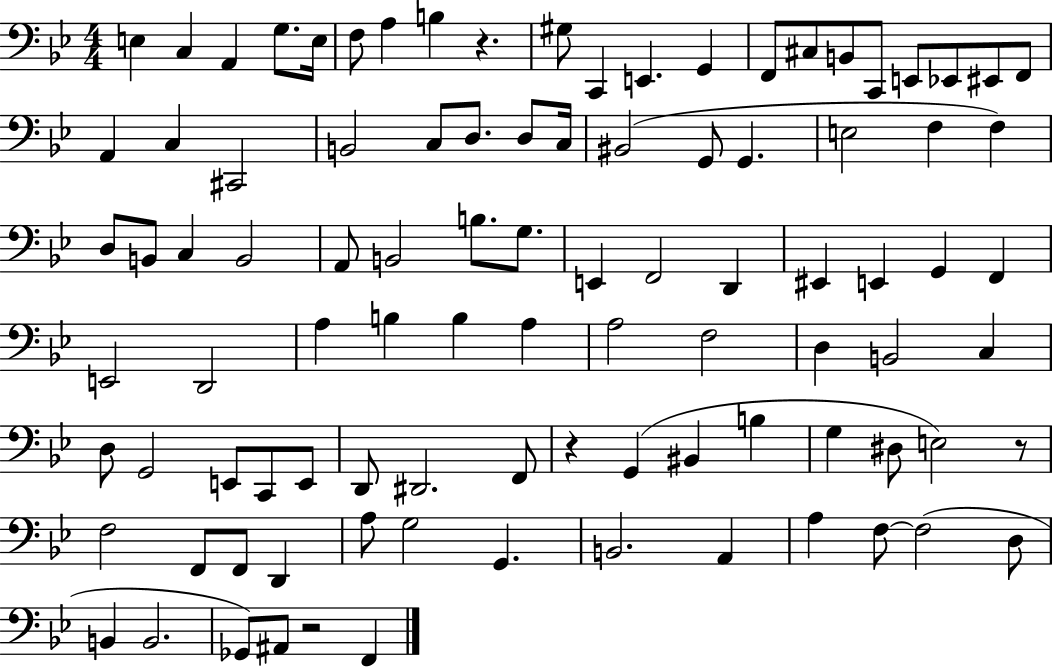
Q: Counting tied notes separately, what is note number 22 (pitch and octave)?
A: C3